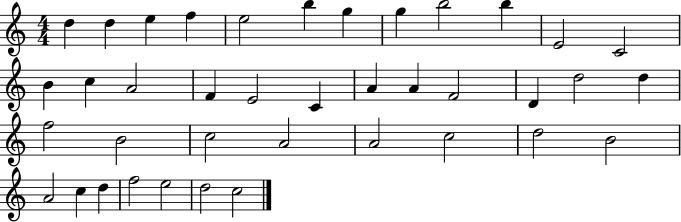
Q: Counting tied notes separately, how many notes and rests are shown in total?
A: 39